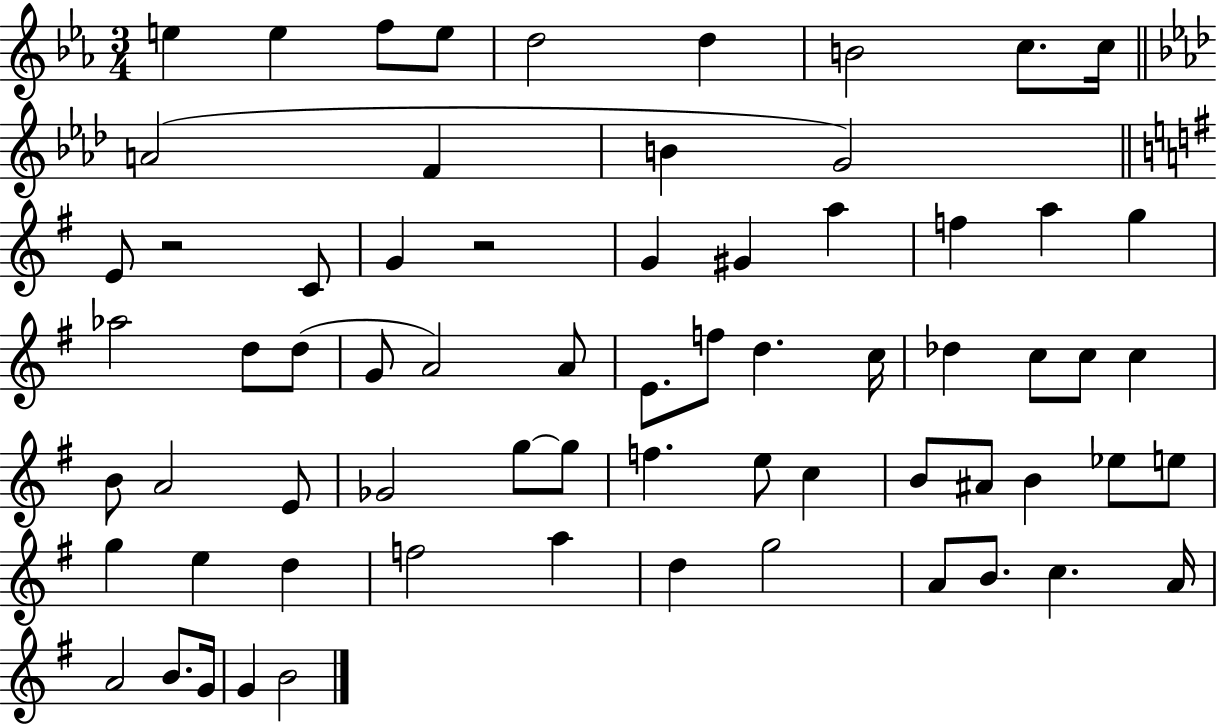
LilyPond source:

{
  \clef treble
  \numericTimeSignature
  \time 3/4
  \key ees \major
  e''4 e''4 f''8 e''8 | d''2 d''4 | b'2 c''8. c''16 | \bar "||" \break \key aes \major a'2( f'4 | b'4 g'2) | \bar "||" \break \key g \major e'8 r2 c'8 | g'4 r2 | g'4 gis'4 a''4 | f''4 a''4 g''4 | \break aes''2 d''8 d''8( | g'8 a'2) a'8 | e'8. f''8 d''4. c''16 | des''4 c''8 c''8 c''4 | \break b'8 a'2 e'8 | ges'2 g''8~ g''8 | f''4. e''8 c''4 | b'8 ais'8 b'4 ees''8 e''8 | \break g''4 e''4 d''4 | f''2 a''4 | d''4 g''2 | a'8 b'8. c''4. a'16 | \break a'2 b'8. g'16 | g'4 b'2 | \bar "|."
}